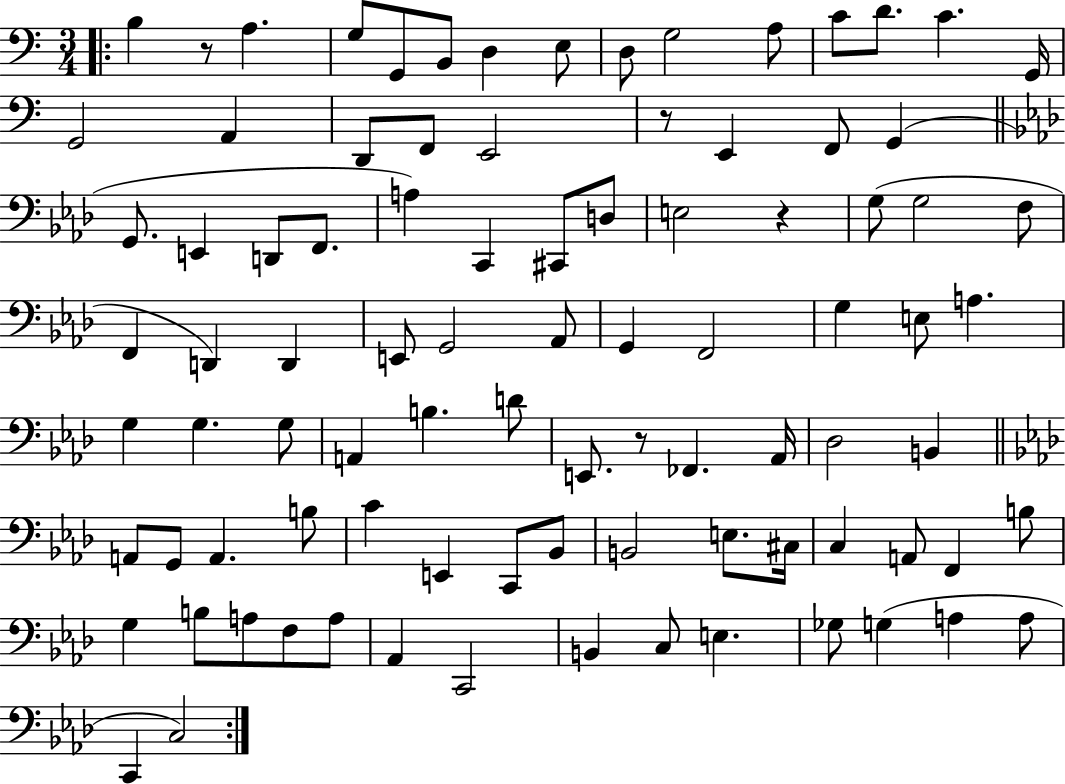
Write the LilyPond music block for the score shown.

{
  \clef bass
  \numericTimeSignature
  \time 3/4
  \key c \major
  \repeat volta 2 { \bar ".|:" b4 r8 a4. | g8 g,8 b,8 d4 e8 | d8 g2 a8 | c'8 d'8. c'4. g,16 | \break g,2 a,4 | d,8 f,8 e,2 | r8 e,4 f,8 g,4( | \bar "||" \break \key f \minor g,8. e,4 d,8 f,8. | a4) c,4 cis,8 d8 | e2 r4 | g8( g2 f8 | \break f,4 d,4) d,4 | e,8 g,2 aes,8 | g,4 f,2 | g4 e8 a4. | \break g4 g4. g8 | a,4 b4. d'8 | e,8. r8 fes,4. aes,16 | des2 b,4 | \break \bar "||" \break \key aes \major a,8 g,8 a,4. b8 | c'4 e,4 c,8 bes,8 | b,2 e8. cis16 | c4 a,8 f,4 b8 | \break g4 b8 a8 f8 a8 | aes,4 c,2 | b,4 c8 e4. | ges8 g4( a4 a8 | \break c,4 c2) | }
}